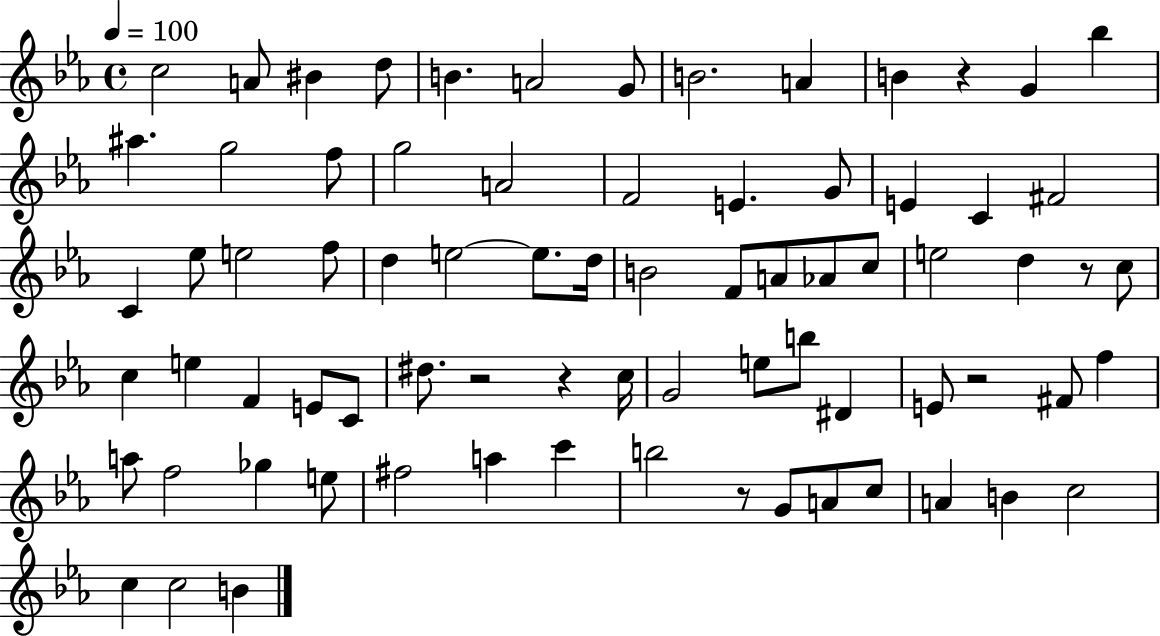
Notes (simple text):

C5/h A4/e B#4/q D5/e B4/q. A4/h G4/e B4/h. A4/q B4/q R/q G4/q Bb5/q A#5/q. G5/h F5/e G5/h A4/h F4/h E4/q. G4/e E4/q C4/q F#4/h C4/q Eb5/e E5/h F5/e D5/q E5/h E5/e. D5/s B4/h F4/e A4/e Ab4/e C5/e E5/h D5/q R/e C5/e C5/q E5/q F4/q E4/e C4/e D#5/e. R/h R/q C5/s G4/h E5/e B5/e D#4/q E4/e R/h F#4/e F5/q A5/e F5/h Gb5/q E5/e F#5/h A5/q C6/q B5/h R/e G4/e A4/e C5/e A4/q B4/q C5/h C5/q C5/h B4/q